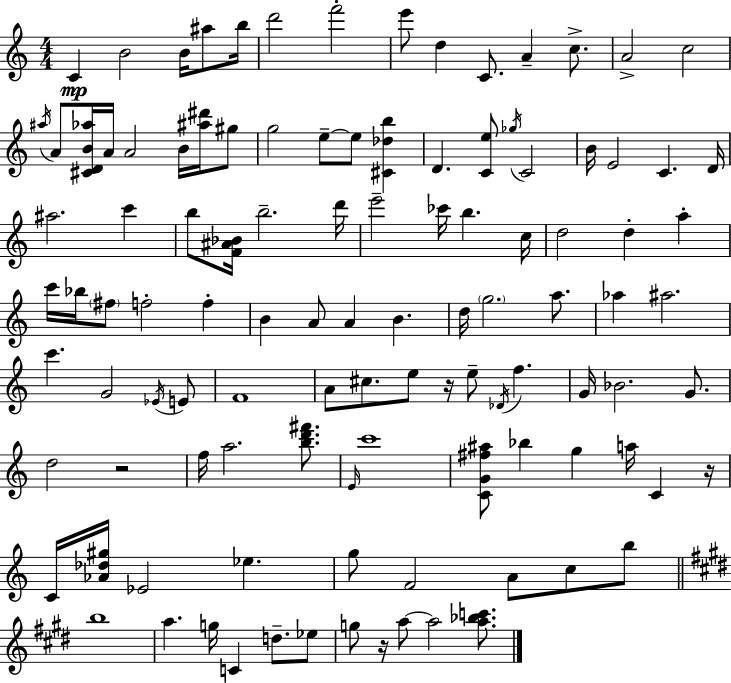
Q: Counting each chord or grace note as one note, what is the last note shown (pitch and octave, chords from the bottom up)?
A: [A5,Bb5,C6]